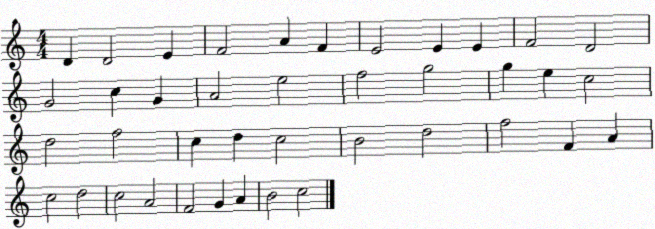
X:1
T:
M:4/4
L:1/8
K:C
D2 D4 E2 | F4 A2 F2 | E4 E2 E2 | F4 D4 |
G4 c2 G2 | A4 e4 | f4 g4 | g2 e2 c4 |
d4 f4 | c2 d2 c4 | B4 d4 | f4 F2 A2 |
c4 d4 | c4 A4 | F4 G2 A2 | B4 c4 |]